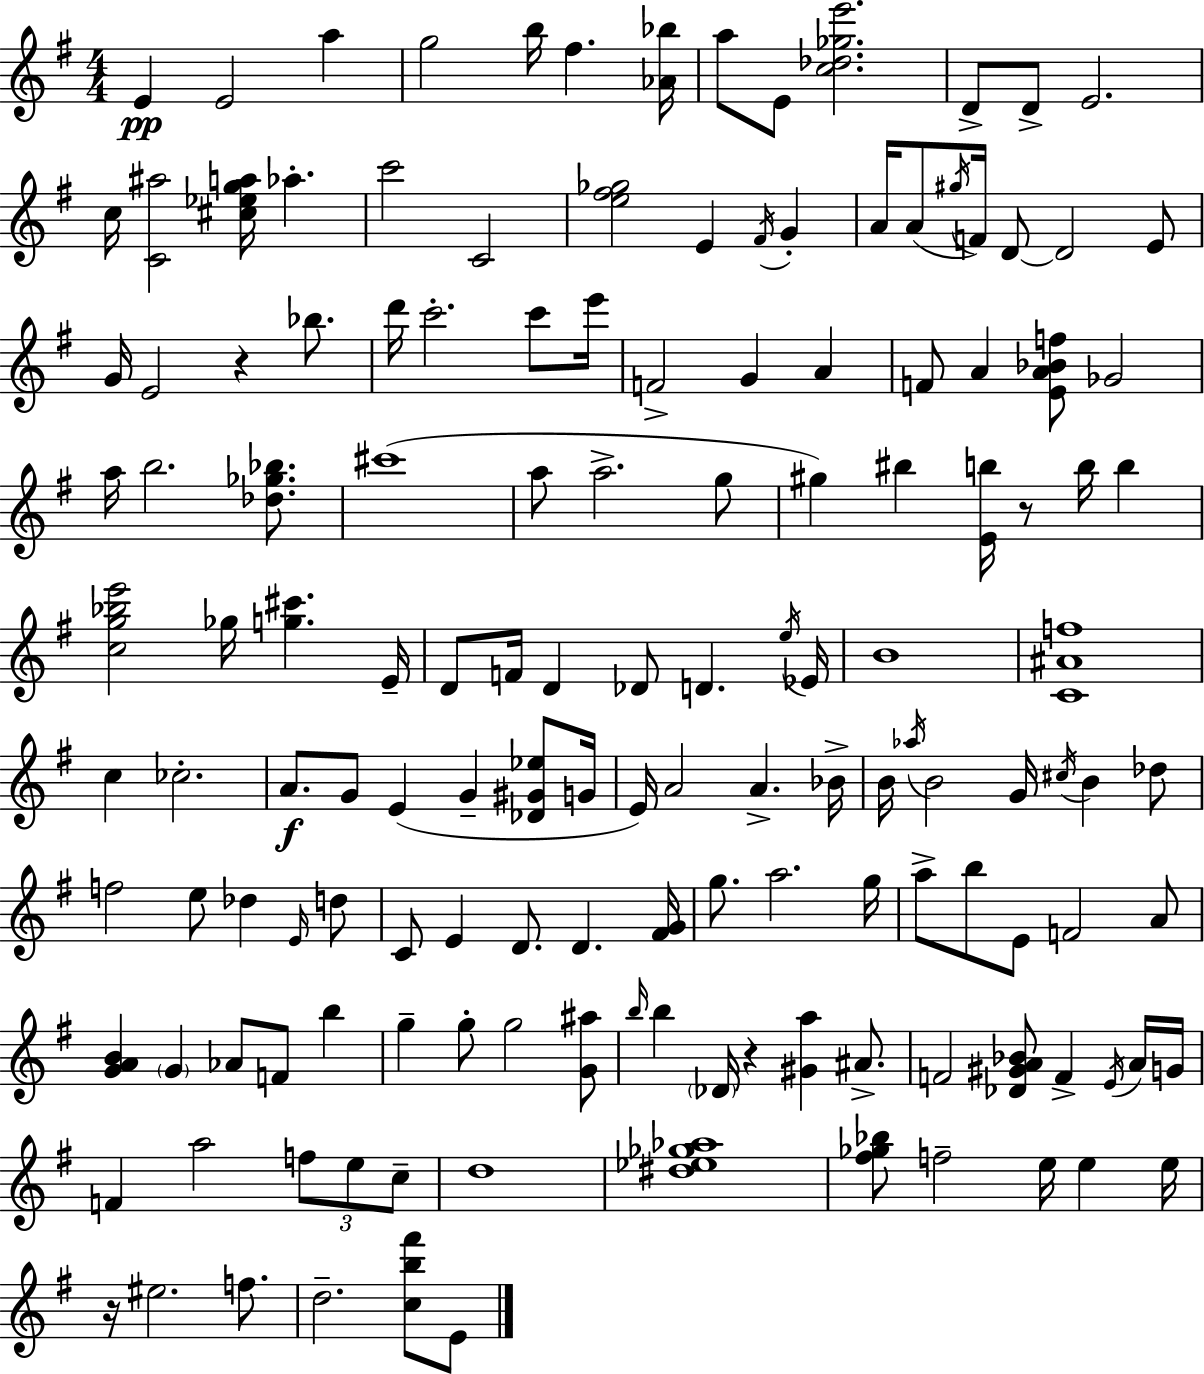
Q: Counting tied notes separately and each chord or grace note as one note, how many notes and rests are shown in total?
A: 147